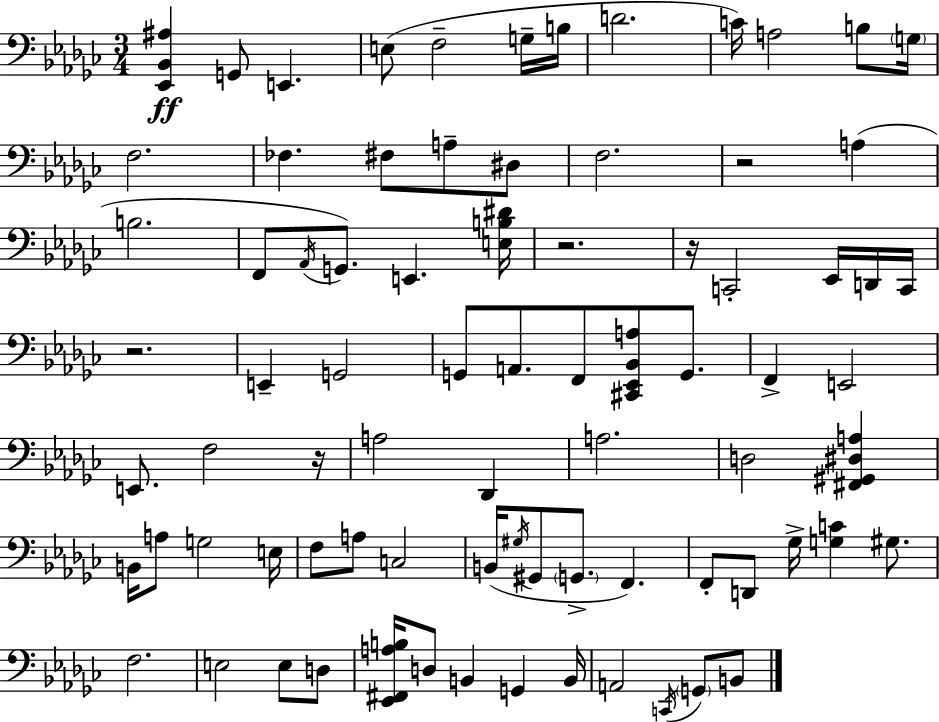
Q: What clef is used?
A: bass